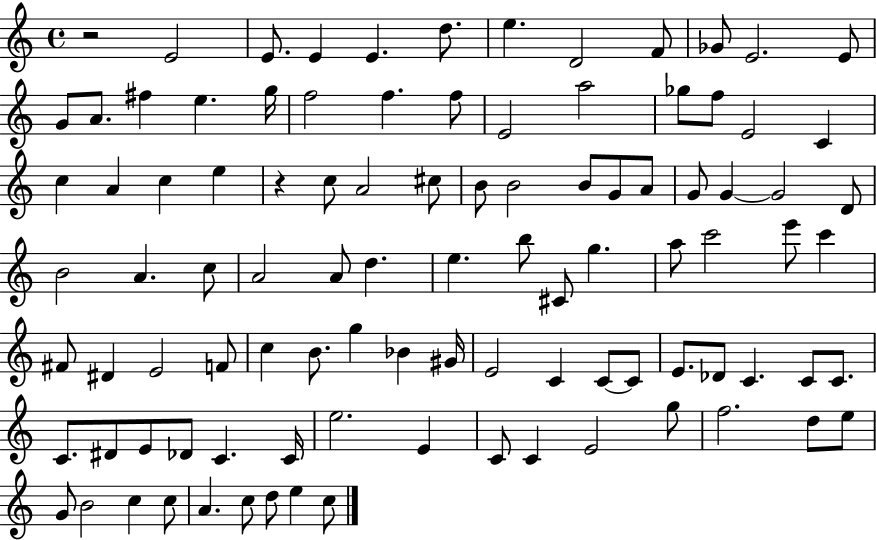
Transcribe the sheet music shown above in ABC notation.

X:1
T:
M:C
L:1/8
K:C
z4 E4 | E3/2 E2 E3 d3/2 | e3 D4 F | _G E6 E |
G A3/2 ^f2 e3 g/2 | f4 f3 f | E4 a4 | _g f E4 C2 |
c2 A2 c2 e2 | z2 c A4 ^c | B B4 B G A | G G2- G4 D |
B4 A3 c | A4 A d3 | e3 b ^C g3 | a c'4 e' c'2 |
^F ^D2 E4 =F | c2 B3/2 g2 _B2 ^G/2 | E4 C2 C- C | E3/2 _D C3 C C3/2 |
C3/2 ^D E _D C3 C/2 | e6 E2 | C C2 E4 g | f6 d e |
G B4 c2 c | A3 c d e2 c |]